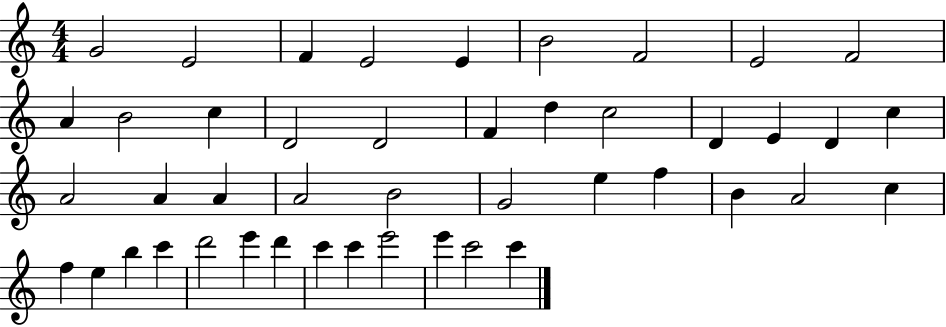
{
  \clef treble
  \numericTimeSignature
  \time 4/4
  \key c \major
  g'2 e'2 | f'4 e'2 e'4 | b'2 f'2 | e'2 f'2 | \break a'4 b'2 c''4 | d'2 d'2 | f'4 d''4 c''2 | d'4 e'4 d'4 c''4 | \break a'2 a'4 a'4 | a'2 b'2 | g'2 e''4 f''4 | b'4 a'2 c''4 | \break f''4 e''4 b''4 c'''4 | d'''2 e'''4 d'''4 | c'''4 c'''4 e'''2 | e'''4 c'''2 c'''4 | \break \bar "|."
}